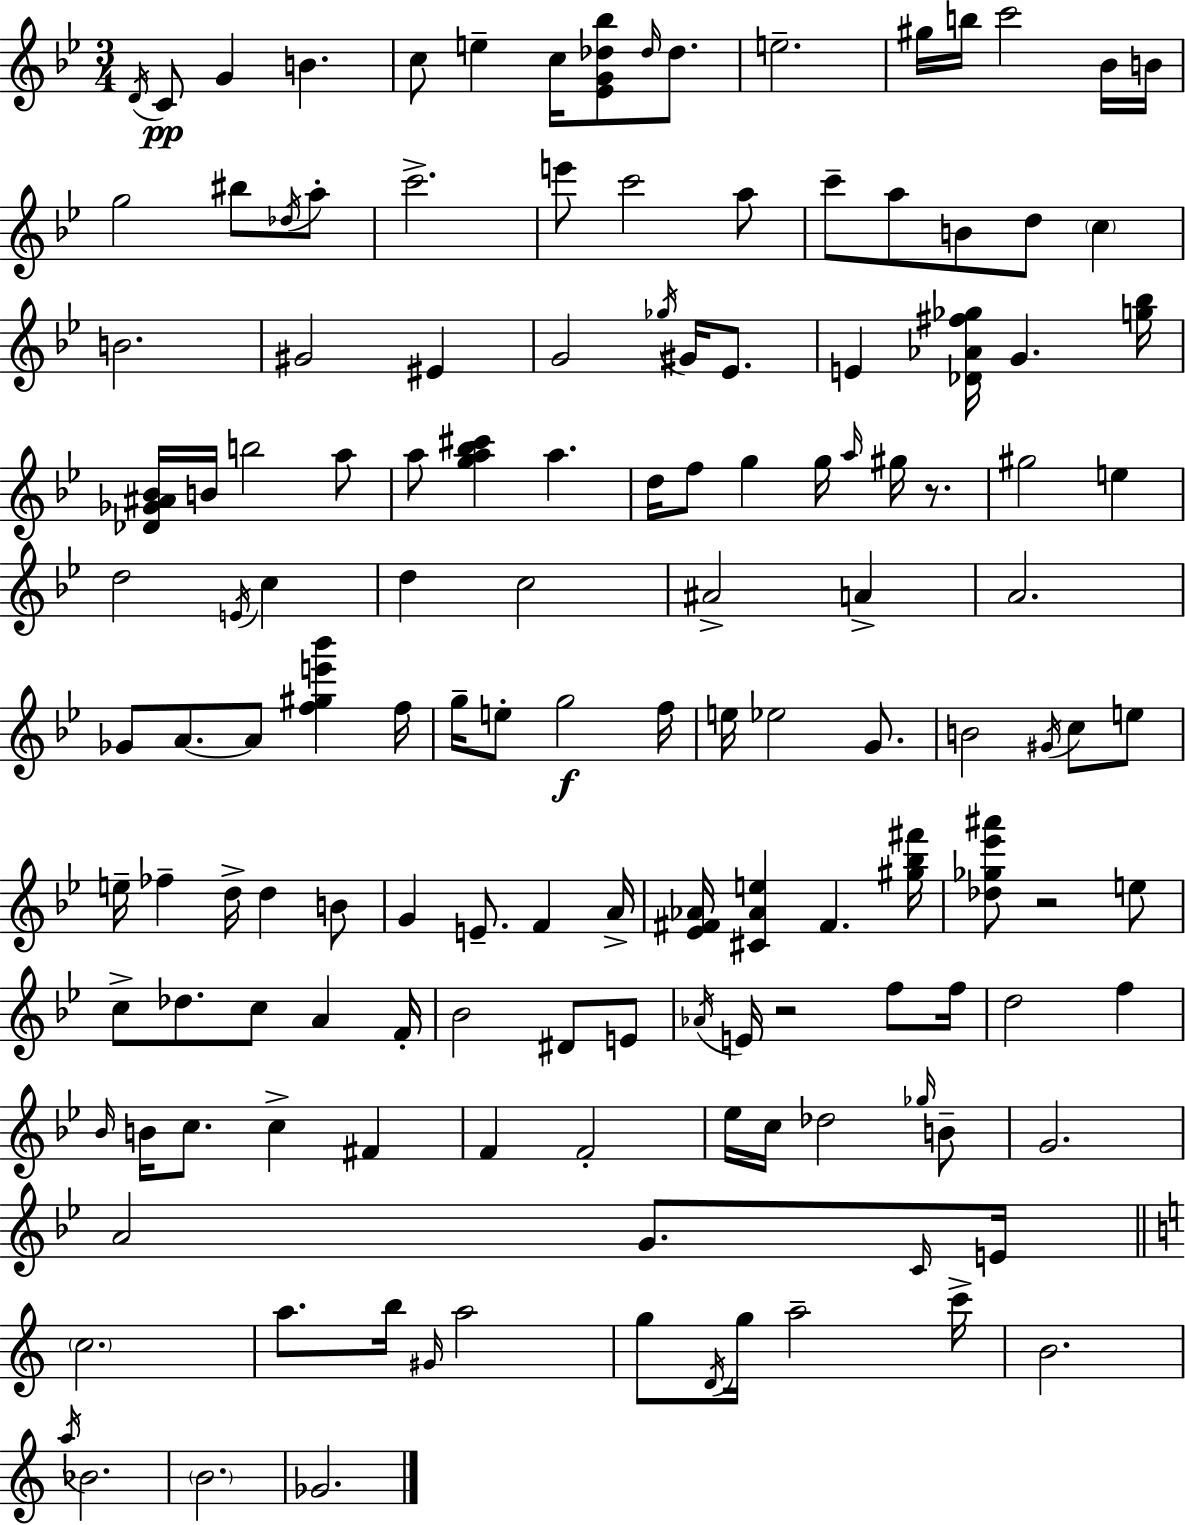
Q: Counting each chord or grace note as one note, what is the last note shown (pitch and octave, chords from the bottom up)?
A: Gb4